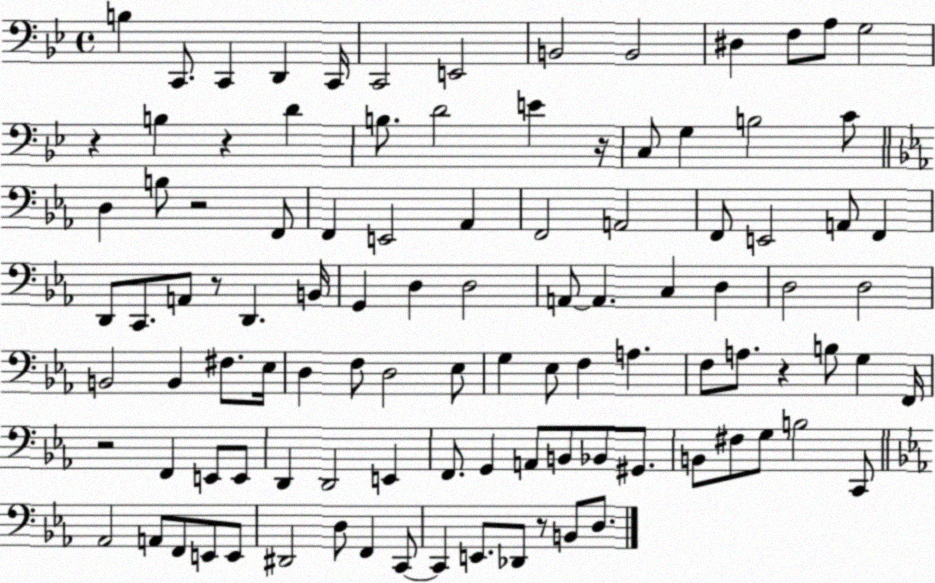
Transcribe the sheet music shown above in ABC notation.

X:1
T:
M:C
L:1/8
K:Bb clef=bass
=B,2 C,,3/2 C,,2 D,,2 C,,/2 | C,,4 =E,,4 | =B,,4 =B,,4 | ^D,2 F, A, G,4 |
z2 =B,2 z2 D2 | =B,3/2 D4 =E2 z/2 | C, G,2 =B,4 C ||
K:Eb clef=bass
D,2 =B, z4 F,, | F,,2 =E,,4 A,,2 | F,,4 =A,,4 | F,, =E,,4 =A,, F,,2 |
D,, C,,3/2 =A,, z D,,3 =B,,/2 | G,,2 D,2 D,4 | =A,,- =A,,3 C,2 D,2 | D,4 D,4 |
=B,,4 =B,,2 ^F,3/2 E,/2 | D,2 F, D,4 E, | G,2 E, F,2 =A,3 | F, =A,3/2 z2 =B, G,2 F,,/2 |
z4 F,,2 =E,, =E,, | D,,2 D,,4 =E,,2 | F,,3/2 G,,2 =A,, =B,, _B,, ^G,,3/2 | =B,, ^F, G, =B,4 C,, ||
K:Eb clef=bass
A,,4 =A,, F,, =E,, =E,, | ^D,,4 =D, F,,2 C,,- | C,,2 =E,,3/2 _D,, z =B,, =D,3/2 |]